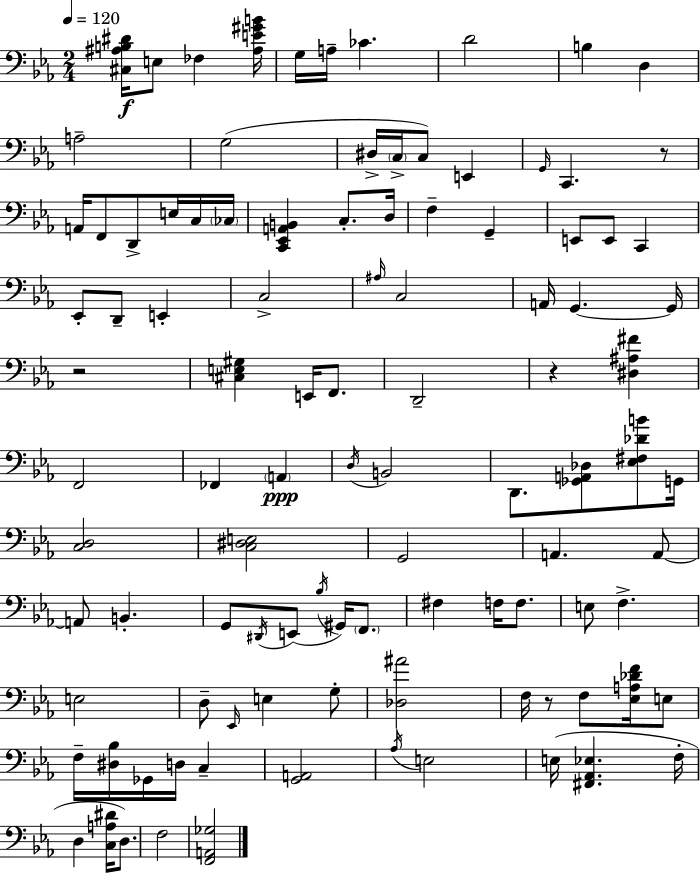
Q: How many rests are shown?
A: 4